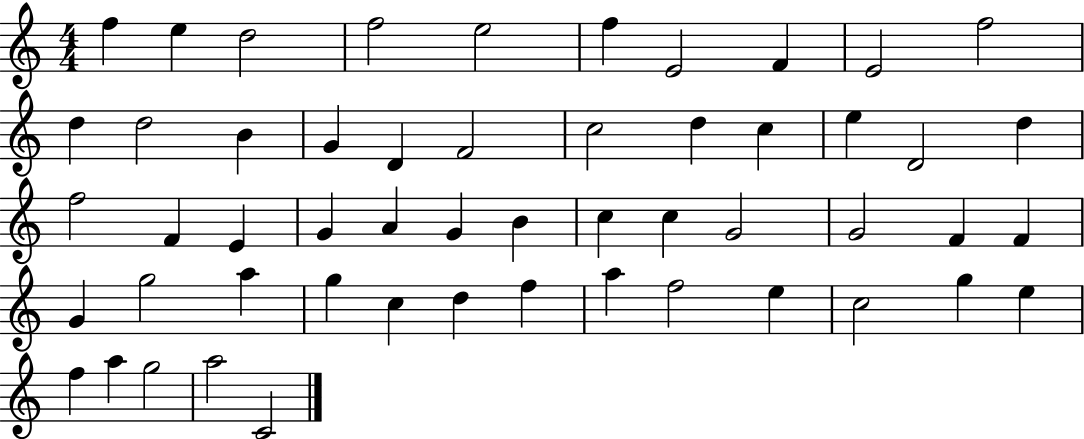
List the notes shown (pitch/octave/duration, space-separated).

F5/q E5/q D5/h F5/h E5/h F5/q E4/h F4/q E4/h F5/h D5/q D5/h B4/q G4/q D4/q F4/h C5/h D5/q C5/q E5/q D4/h D5/q F5/h F4/q E4/q G4/q A4/q G4/q B4/q C5/q C5/q G4/h G4/h F4/q F4/q G4/q G5/h A5/q G5/q C5/q D5/q F5/q A5/q F5/h E5/q C5/h G5/q E5/q F5/q A5/q G5/h A5/h C4/h